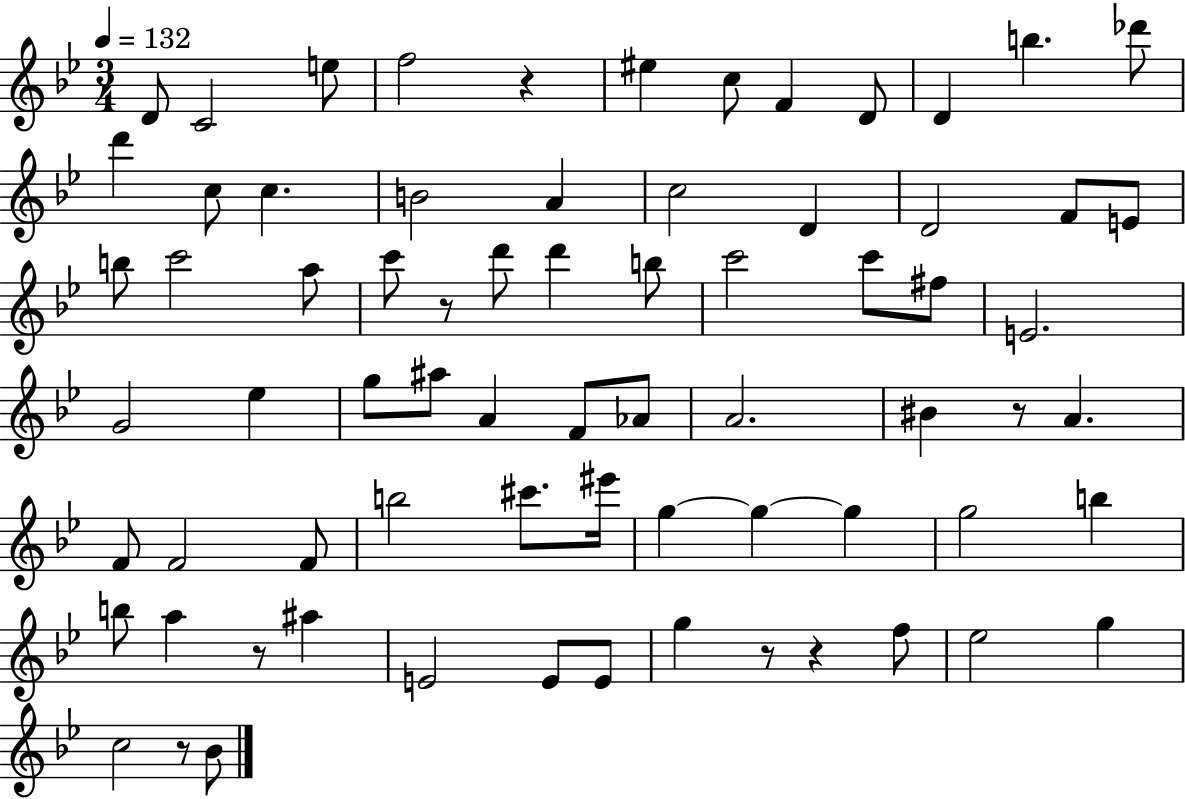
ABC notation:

X:1
T:
M:3/4
L:1/8
Q:1/4=132
K:Bb
D C4 =e | f4 z2 | ^e2 c F2 D | D2 =b3 _d' |
d'2 c c3 | =B4 A2 | c4 D2 | D4 F =E |
=b c'4 a | c' z d' d'2 =b | c'4 c' ^f | =E6 |
G4 e2 | g ^a =A2 F _A | A6 | ^B2 z A3 |
F F4 F | =b4 ^c'3/2 ^e'/2 | g2- g2- g2 | g4 =b2 |
=b a2 z ^a2 | =E4 =E =E | g2 z z2 f | e4 g2 |
c4 z B |]